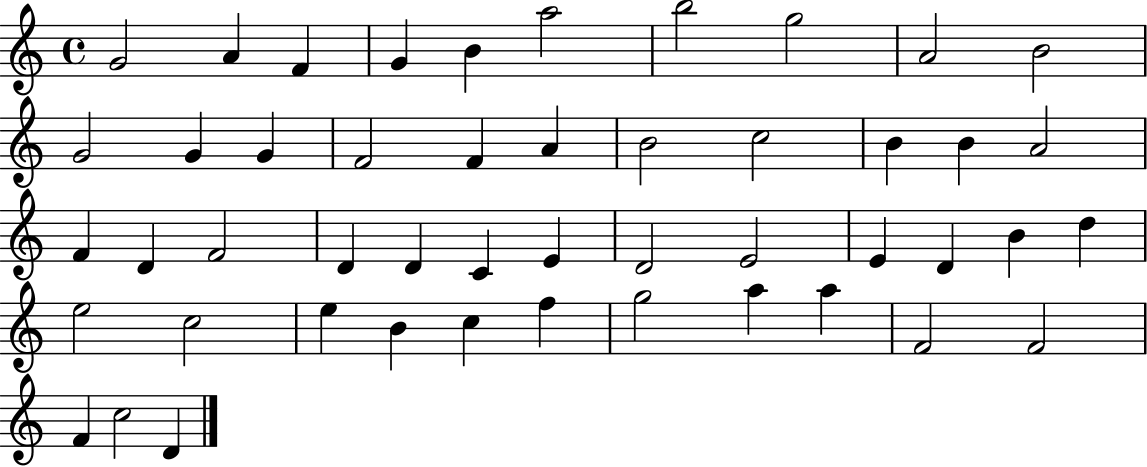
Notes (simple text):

G4/h A4/q F4/q G4/q B4/q A5/h B5/h G5/h A4/h B4/h G4/h G4/q G4/q F4/h F4/q A4/q B4/h C5/h B4/q B4/q A4/h F4/q D4/q F4/h D4/q D4/q C4/q E4/q D4/h E4/h E4/q D4/q B4/q D5/q E5/h C5/h E5/q B4/q C5/q F5/q G5/h A5/q A5/q F4/h F4/h F4/q C5/h D4/q